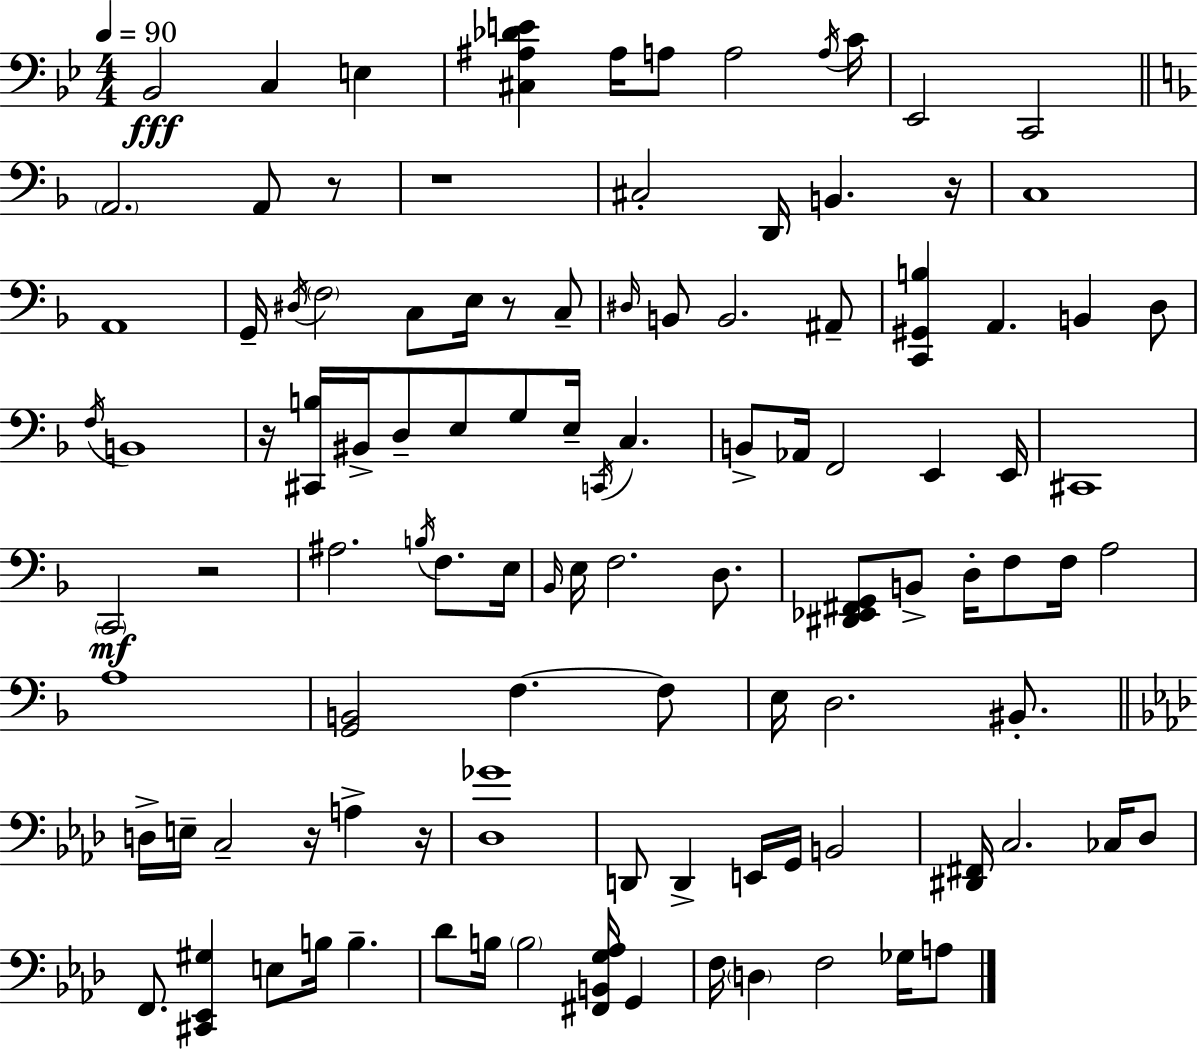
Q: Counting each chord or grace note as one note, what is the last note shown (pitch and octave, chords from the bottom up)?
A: A3